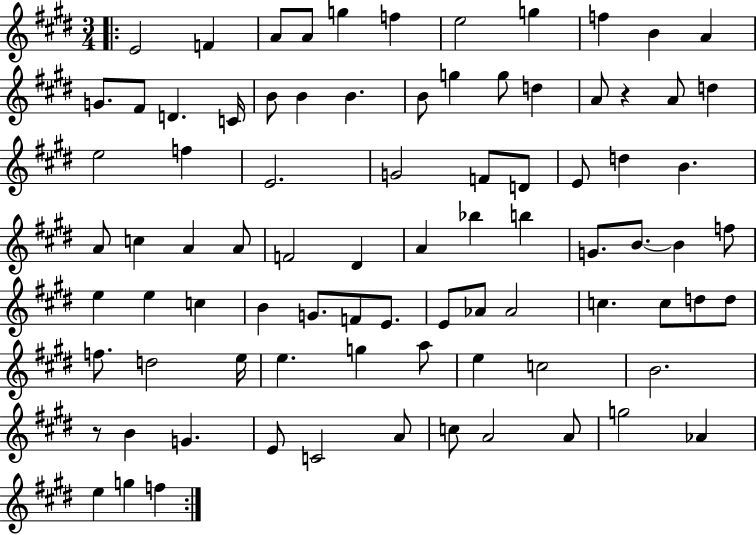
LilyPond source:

{
  \clef treble
  \numericTimeSignature
  \time 3/4
  \key e \major
  \repeat volta 2 { \bar ".|:" e'2 f'4 | a'8 a'8 g''4 f''4 | e''2 g''4 | f''4 b'4 a'4 | \break g'8. fis'8 d'4. c'16 | b'8 b'4 b'4. | b'8 g''4 g''8 d''4 | a'8 r4 a'8 d''4 | \break e''2 f''4 | e'2. | g'2 f'8 d'8 | e'8 d''4 b'4. | \break a'8 c''4 a'4 a'8 | f'2 dis'4 | a'4 bes''4 b''4 | g'8. b'8.~ b'4 f''8 | \break e''4 e''4 c''4 | b'4 g'8. f'8 e'8. | e'8 aes'8 aes'2 | c''4. c''8 d''8 d''8 | \break f''8. d''2 e''16 | e''4. g''4 a''8 | e''4 c''2 | b'2. | \break r8 b'4 g'4. | e'8 c'2 a'8 | c''8 a'2 a'8 | g''2 aes'4 | \break e''4 g''4 f''4 | }
}